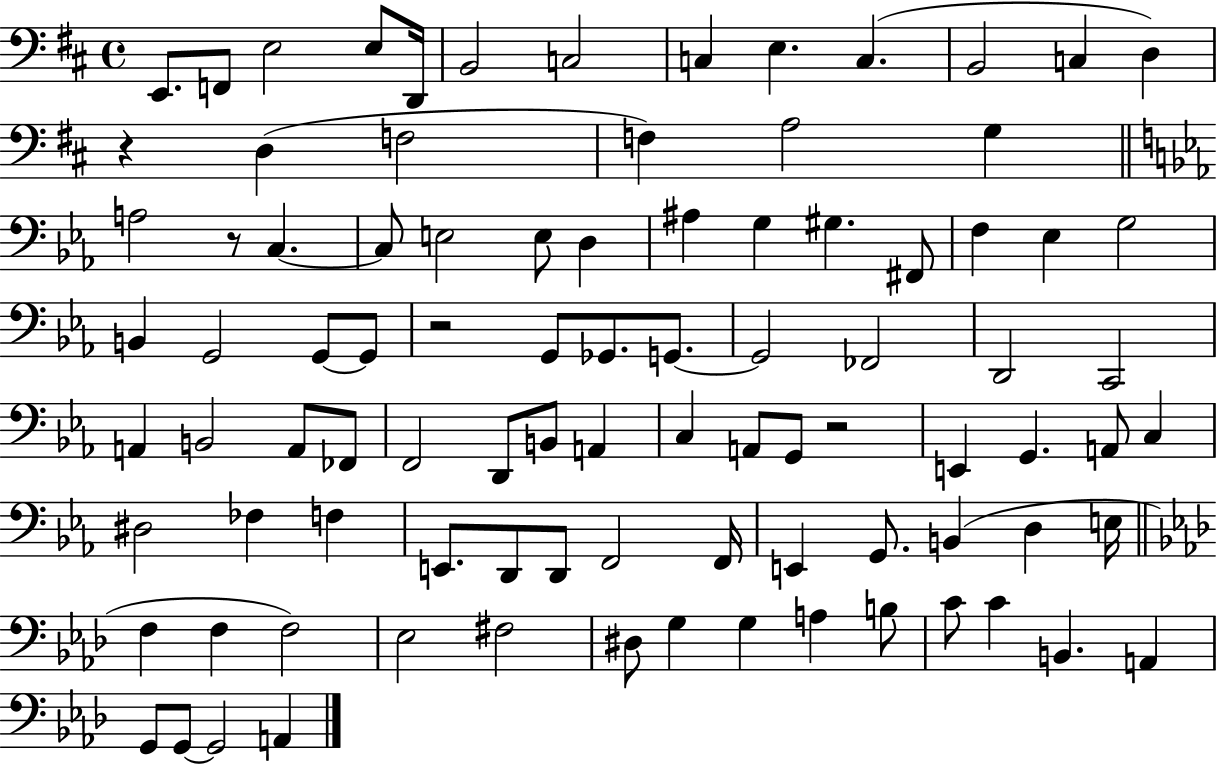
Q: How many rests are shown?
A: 4